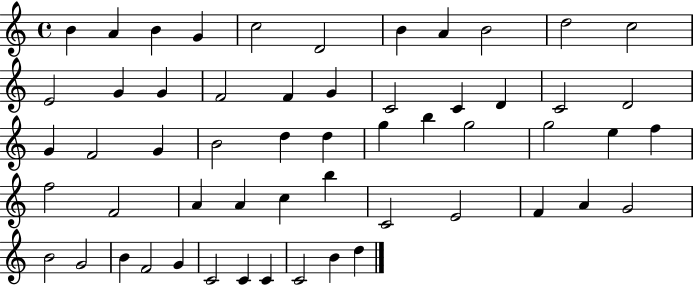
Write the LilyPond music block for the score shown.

{
  \clef treble
  \time 4/4
  \defaultTimeSignature
  \key c \major
  b'4 a'4 b'4 g'4 | c''2 d'2 | b'4 a'4 b'2 | d''2 c''2 | \break e'2 g'4 g'4 | f'2 f'4 g'4 | c'2 c'4 d'4 | c'2 d'2 | \break g'4 f'2 g'4 | b'2 d''4 d''4 | g''4 b''4 g''2 | g''2 e''4 f''4 | \break f''2 f'2 | a'4 a'4 c''4 b''4 | c'2 e'2 | f'4 a'4 g'2 | \break b'2 g'2 | b'4 f'2 g'4 | c'2 c'4 c'4 | c'2 b'4 d''4 | \break \bar "|."
}